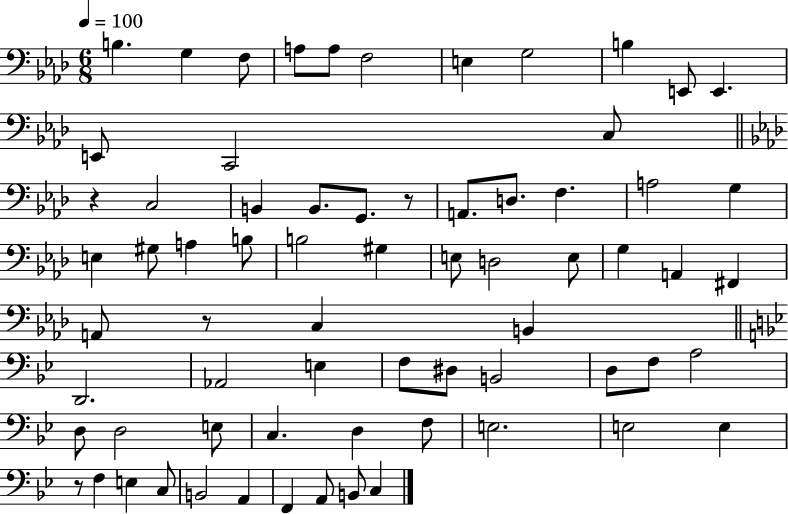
{
  \clef bass
  \numericTimeSignature
  \time 6/8
  \key aes \major
  \tempo 4 = 100
  b4. g4 f8 | a8 a8 f2 | e4 g2 | b4 e,8 e,4. | \break e,8 c,2 c8 | \bar "||" \break \key aes \major r4 c2 | b,4 b,8. g,8. r8 | a,8. d8. f4. | a2 g4 | \break e4 gis8 a4 b8 | b2 gis4 | e8 d2 e8 | g4 a,4 fis,4 | \break a,8 r8 c4 b,4 | \bar "||" \break \key bes \major d,2. | aes,2 e4 | f8 dis8 b,2 | d8 f8 a2 | \break d8 d2 e8 | c4. d4 f8 | e2. | e2 e4 | \break r8 f4 e4 c8 | b,2 a,4 | f,4 a,8 b,8 c4 | \bar "|."
}